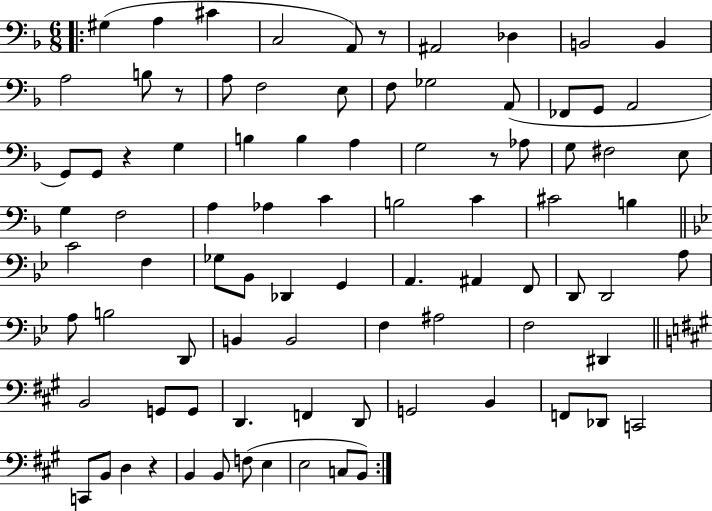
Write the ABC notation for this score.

X:1
T:
M:6/8
L:1/8
K:F clef=bass
|: (^G,2 A,2 ^C2 | C,4 A,,) z | ^A,,4 _D,2 | =B,,4 =B,,2 |
A,4 =B, z | A, F,4 E, | F, _G,4 (A,, | _F,, G,, A,,4 |
G,,) G,, z2 G,2 | =B,2 =B,2 A,2 | G,4 z _A, | G, ^F,4 E, |
G,2 F,4 | A,2 _A,2 C2 | =B,4 C2 | ^C4 =B,2 ||
K:Bb clef=bass
C4 F,2 | _G, B,, _D,,2 =G,,2 | A,,3 ^A,,2 F,, | D,, D,,4 A, |
A, =B,4 D,, | =B,,2 =B,,4 | F,2 ^A,4 | F,4 ^D,,2 ||
K:A clef=bass
B,,4 =G,, =G,, | D,,3 =F,,2 D,, | =G,,4 B,,2 | =F,, _D,, =C,,4 |
=C,, B,, D,2 z2 | B,,2 B,, (=F, E,2 | E,4 =C, B,,) :|